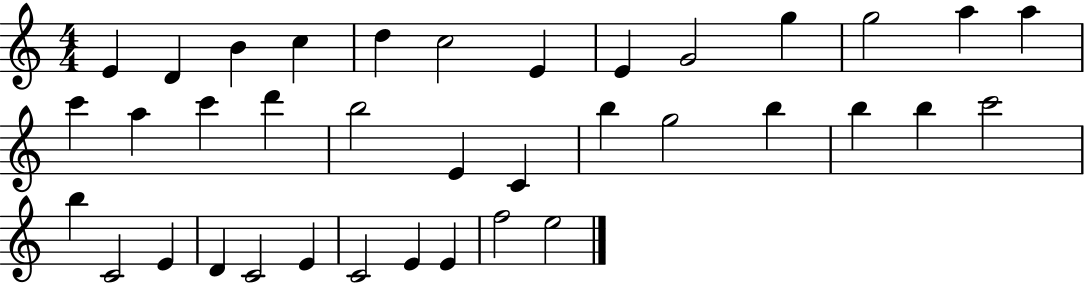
{
  \clef treble
  \numericTimeSignature
  \time 4/4
  \key c \major
  e'4 d'4 b'4 c''4 | d''4 c''2 e'4 | e'4 g'2 g''4 | g''2 a''4 a''4 | \break c'''4 a''4 c'''4 d'''4 | b''2 e'4 c'4 | b''4 g''2 b''4 | b''4 b''4 c'''2 | \break b''4 c'2 e'4 | d'4 c'2 e'4 | c'2 e'4 e'4 | f''2 e''2 | \break \bar "|."
}